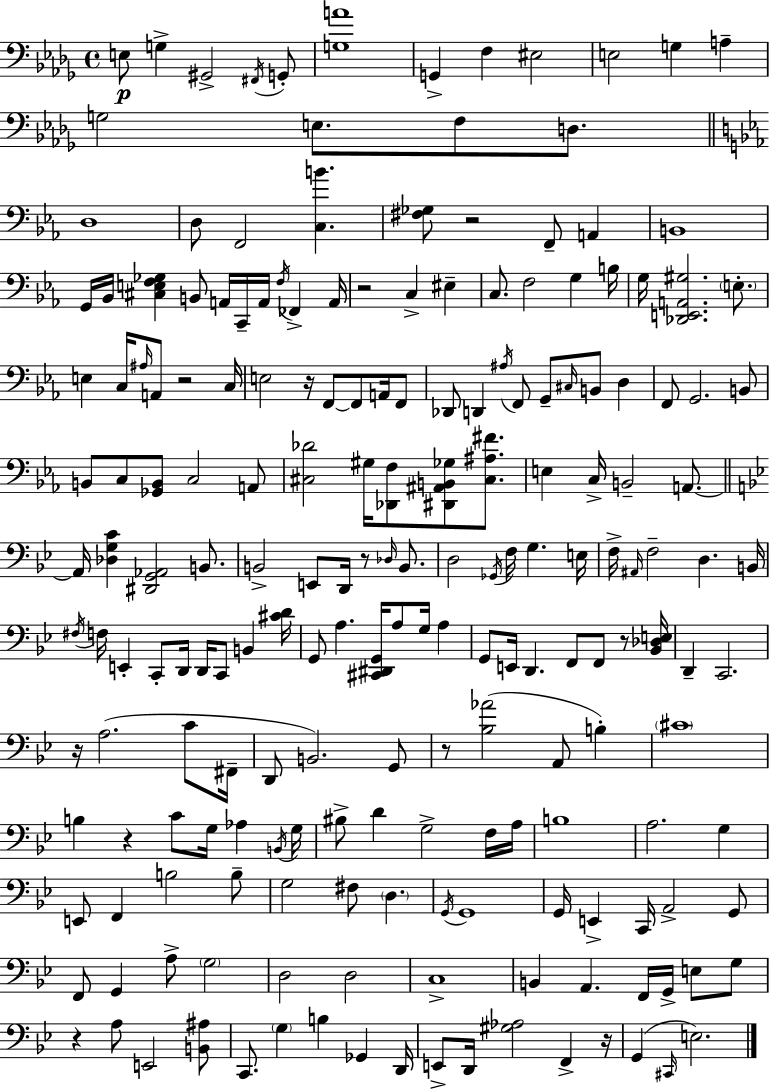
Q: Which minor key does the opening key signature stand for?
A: Bb minor